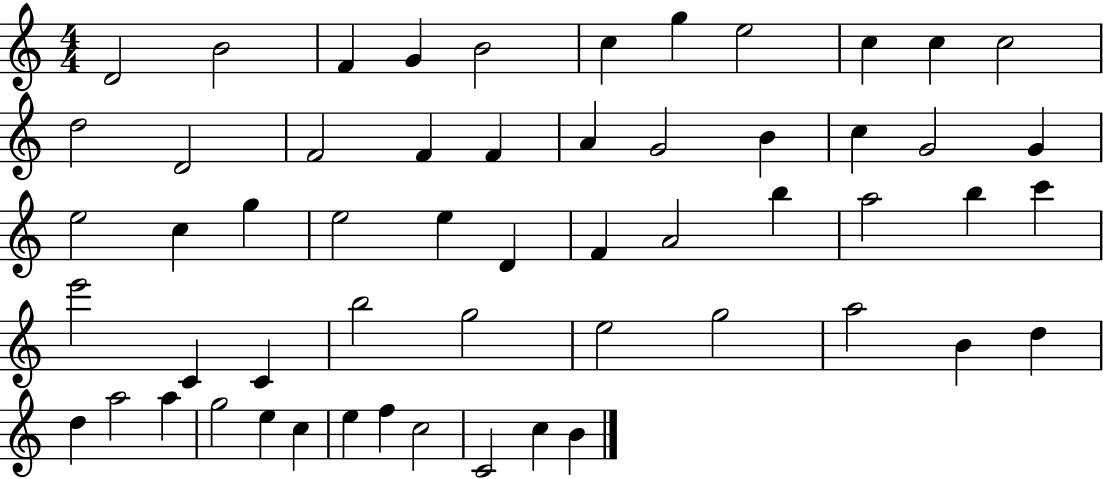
X:1
T:
M:4/4
L:1/8
K:C
D4 B4 | F2 G2 B4 | c2 g2 e4 | c2 c2 c4 |
d4 D4 | F4 F2 F2 | A2 G4 B2 | c2 G4 G2 |
e4 c2 g2 | e4 e2 D2 | F2 A4 b2 | a4 b2 c'2 |
e'4 C2 C2 | b4 g4 | e4 g4 | a4 B2 d2 |
d2 a4 a2 | g4 e2 c2 | e2 f2 c4 | C4 c2 B2 |]